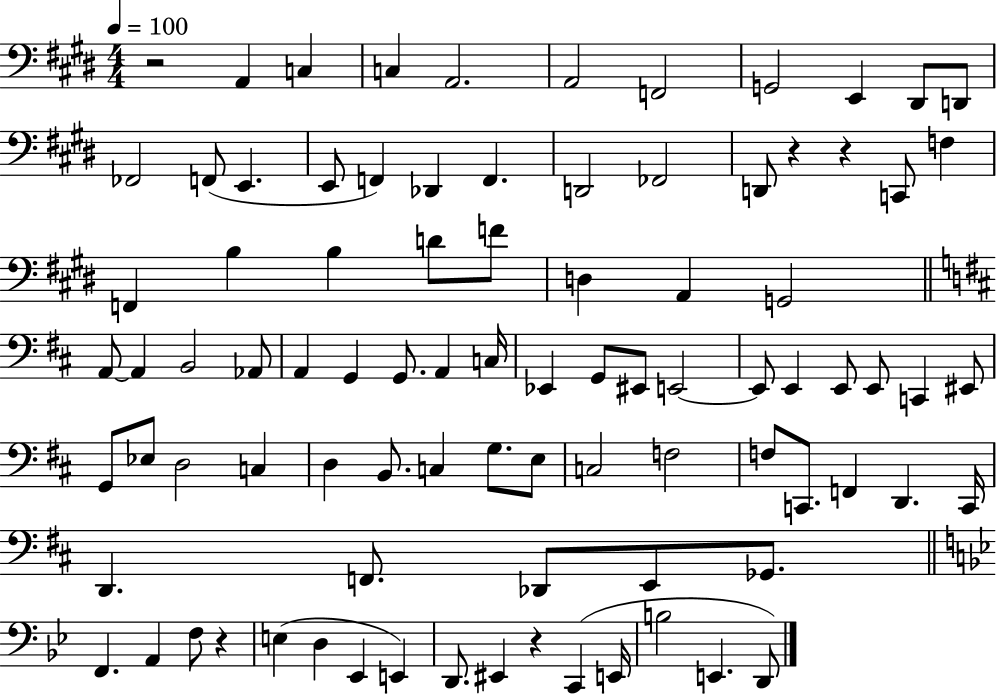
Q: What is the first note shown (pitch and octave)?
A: A2